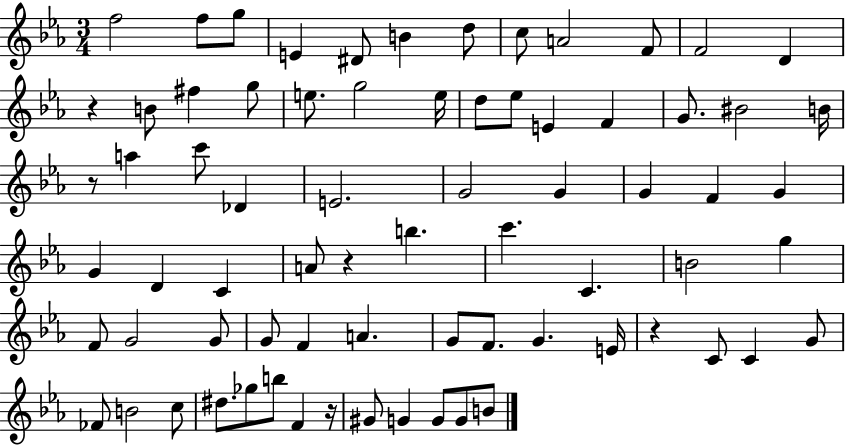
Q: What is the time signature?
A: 3/4